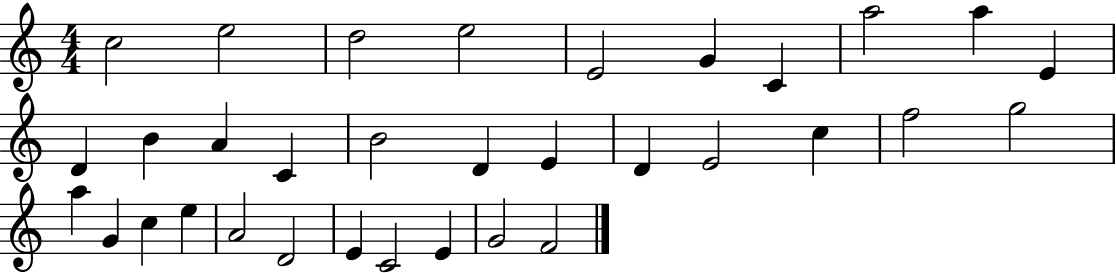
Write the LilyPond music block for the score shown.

{
  \clef treble
  \numericTimeSignature
  \time 4/4
  \key c \major
  c''2 e''2 | d''2 e''2 | e'2 g'4 c'4 | a''2 a''4 e'4 | \break d'4 b'4 a'4 c'4 | b'2 d'4 e'4 | d'4 e'2 c''4 | f''2 g''2 | \break a''4 g'4 c''4 e''4 | a'2 d'2 | e'4 c'2 e'4 | g'2 f'2 | \break \bar "|."
}